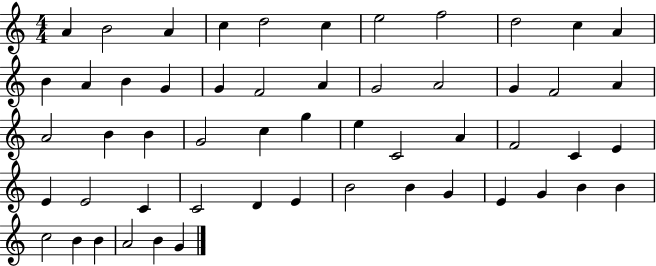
{
  \clef treble
  \numericTimeSignature
  \time 4/4
  \key c \major
  a'4 b'2 a'4 | c''4 d''2 c''4 | e''2 f''2 | d''2 c''4 a'4 | \break b'4 a'4 b'4 g'4 | g'4 f'2 a'4 | g'2 a'2 | g'4 f'2 a'4 | \break a'2 b'4 b'4 | g'2 c''4 g''4 | e''4 c'2 a'4 | f'2 c'4 e'4 | \break e'4 e'2 c'4 | c'2 d'4 e'4 | b'2 b'4 g'4 | e'4 g'4 b'4 b'4 | \break c''2 b'4 b'4 | a'2 b'4 g'4 | \bar "|."
}